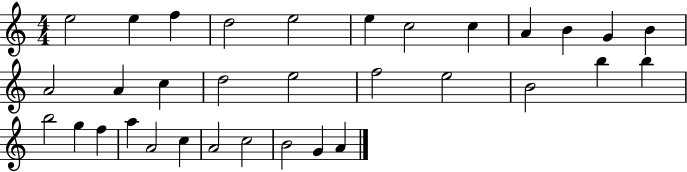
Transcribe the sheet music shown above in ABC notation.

X:1
T:
M:4/4
L:1/8
K:C
e4 e2 f2 | d4 e4 | e2 c4 c2 | A2 B2 G2 B2 |
A4 A2 c2 | d4 e4 | f4 e4 | B4 b2 b2 |
b4 g2 f2 | a2 A4 c2 | A4 c4 | B4 G2 A2 |]